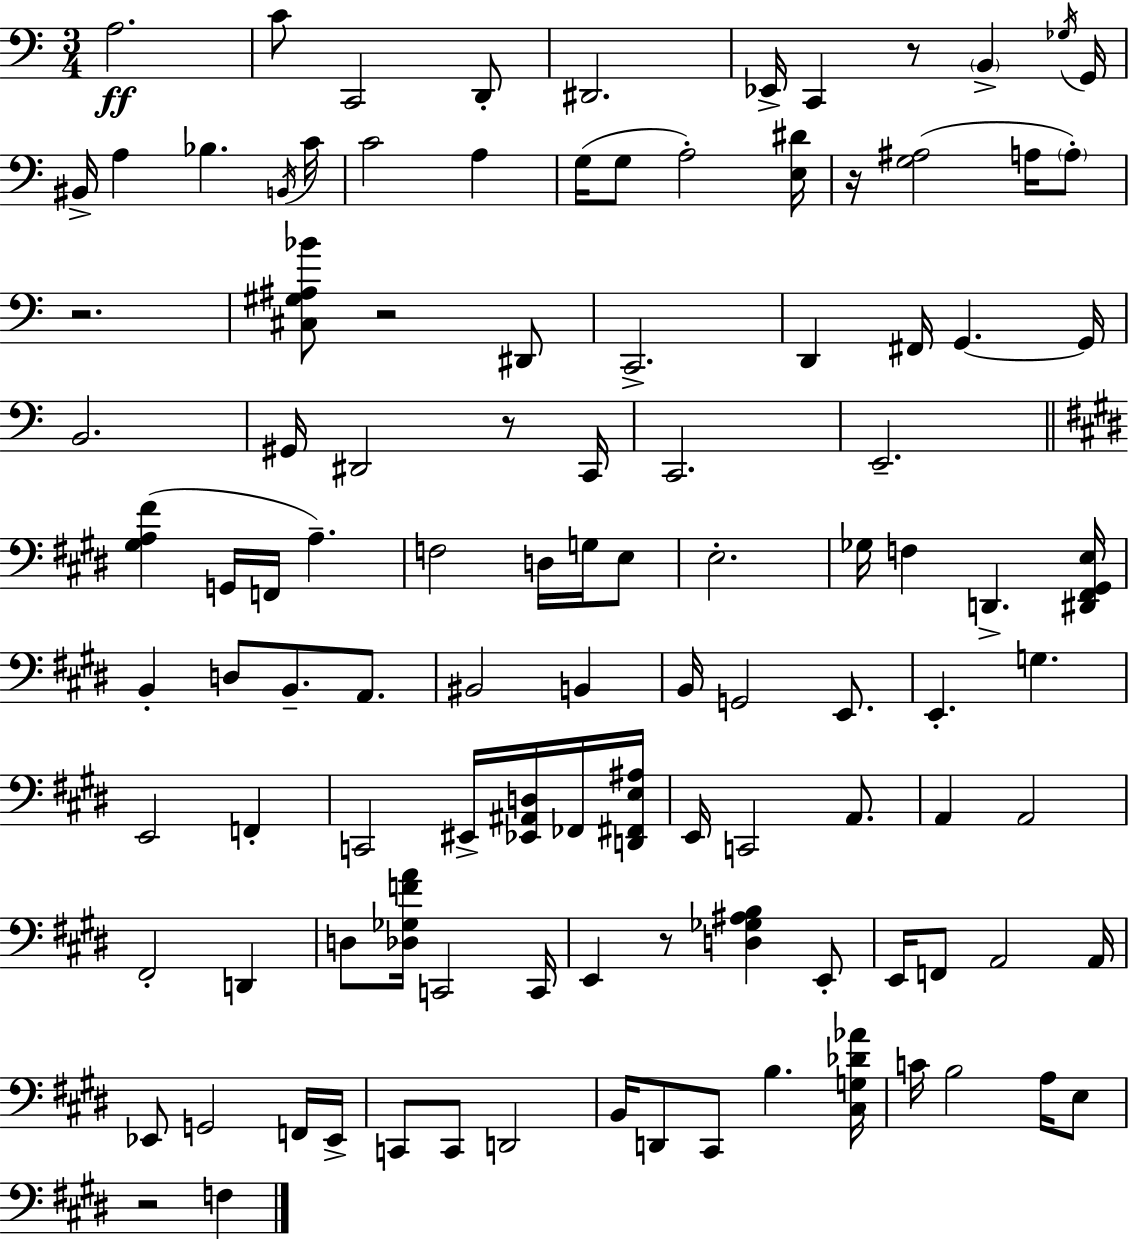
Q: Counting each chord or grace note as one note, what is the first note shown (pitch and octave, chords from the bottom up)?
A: A3